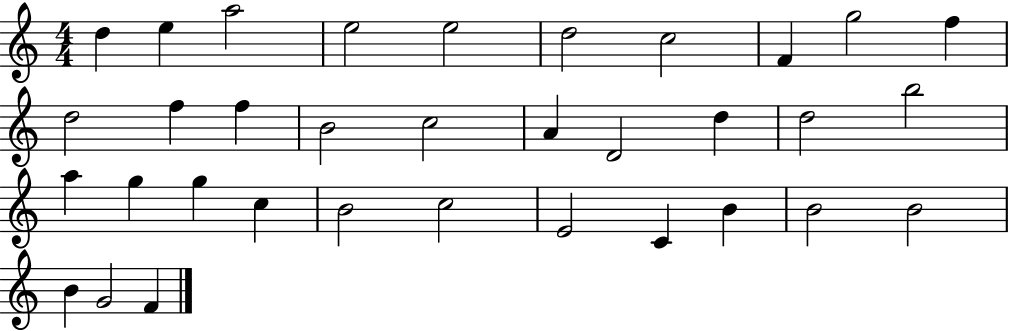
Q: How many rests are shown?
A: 0